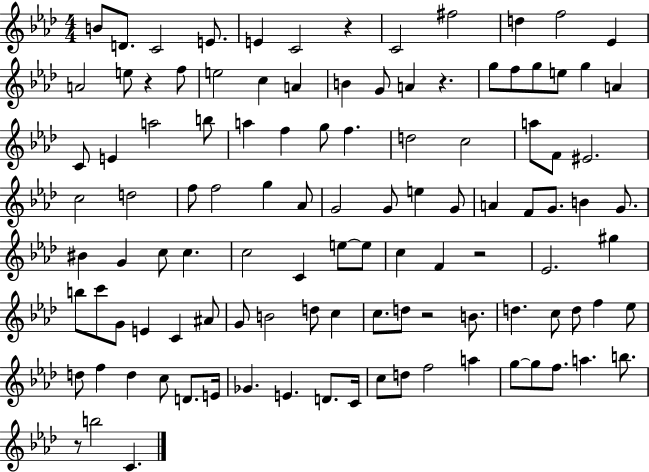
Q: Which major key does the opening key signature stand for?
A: Ab major